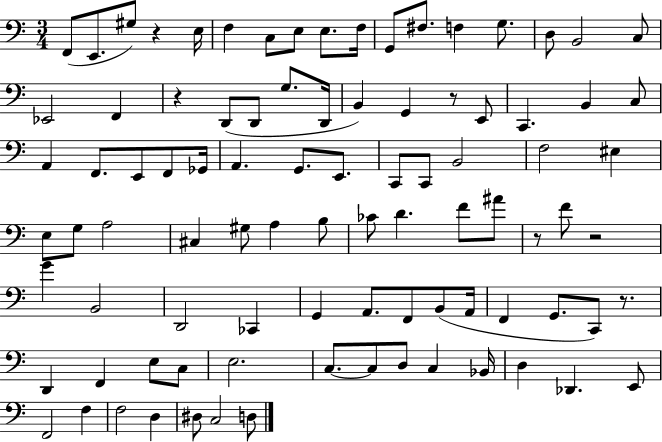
F2/e E2/e. G#3/e R/q E3/s F3/q C3/e E3/e E3/e. F3/s G2/e F#3/e. F3/q G3/e. D3/e B2/h C3/e Eb2/h F2/q R/q D2/e D2/e G3/e. D2/s B2/q G2/q R/e E2/e C2/q. B2/q C3/e A2/q F2/e. E2/e F2/e Gb2/s A2/q. G2/e. E2/e. C2/e C2/e B2/h F3/h E#3/q E3/e G3/e A3/h C#3/q G#3/e A3/q B3/e Cb4/e D4/q. F4/e A#4/e R/e F4/e R/h G4/q B2/h D2/h Cb2/q G2/q A2/e. F2/e B2/e A2/s F2/q G2/e. C2/e R/e. D2/q F2/q E3/e C3/e E3/h. C3/e. C3/e D3/e C3/q Bb2/s D3/q Db2/q. E2/e F2/h F3/q F3/h D3/q D#3/e C3/h D3/e